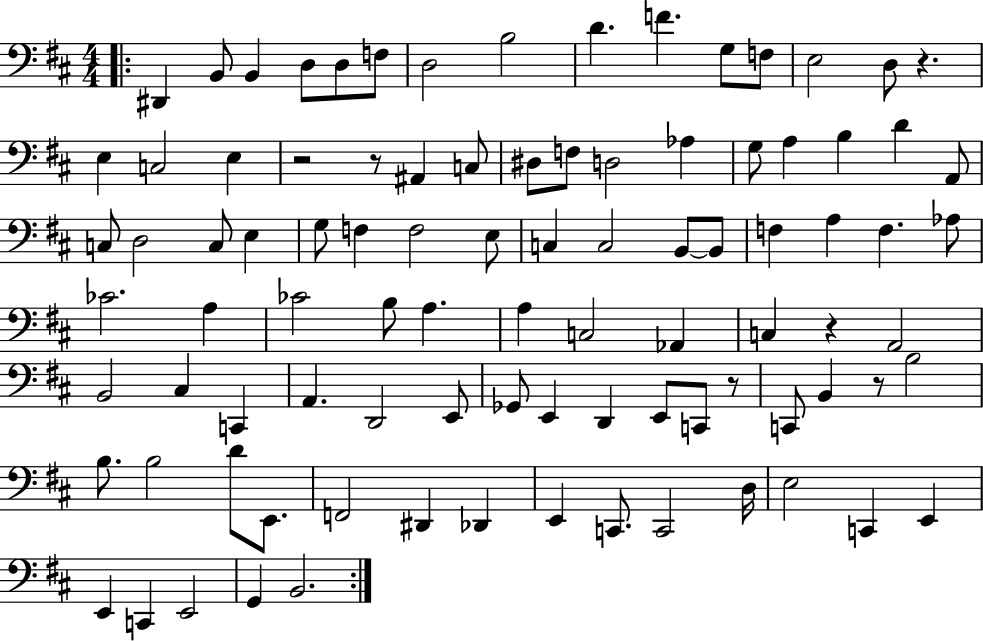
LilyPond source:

{
  \clef bass
  \numericTimeSignature
  \time 4/4
  \key d \major
  \repeat volta 2 { \bar ".|:" dis,4 b,8 b,4 d8 d8 f8 | d2 b2 | d'4. f'4. g8 f8 | e2 d8 r4. | \break e4 c2 e4 | r2 r8 ais,4 c8 | dis8 f8 d2 aes4 | g8 a4 b4 d'4 a,8 | \break c8 d2 c8 e4 | g8 f4 f2 e8 | c4 c2 b,8~ b,8 | f4 a4 f4. aes8 | \break ces'2. a4 | ces'2 b8 a4. | a4 c2 aes,4 | c4 r4 a,2 | \break b,2 cis4 c,4 | a,4. d,2 e,8 | ges,8 e,4 d,4 e,8 c,8 r8 | c,8 b,4 r8 b2 | \break b8. b2 d'8 e,8. | f,2 dis,4 des,4 | e,4 c,8. c,2 d16 | e2 c,4 e,4 | \break e,4 c,4 e,2 | g,4 b,2. | }
}